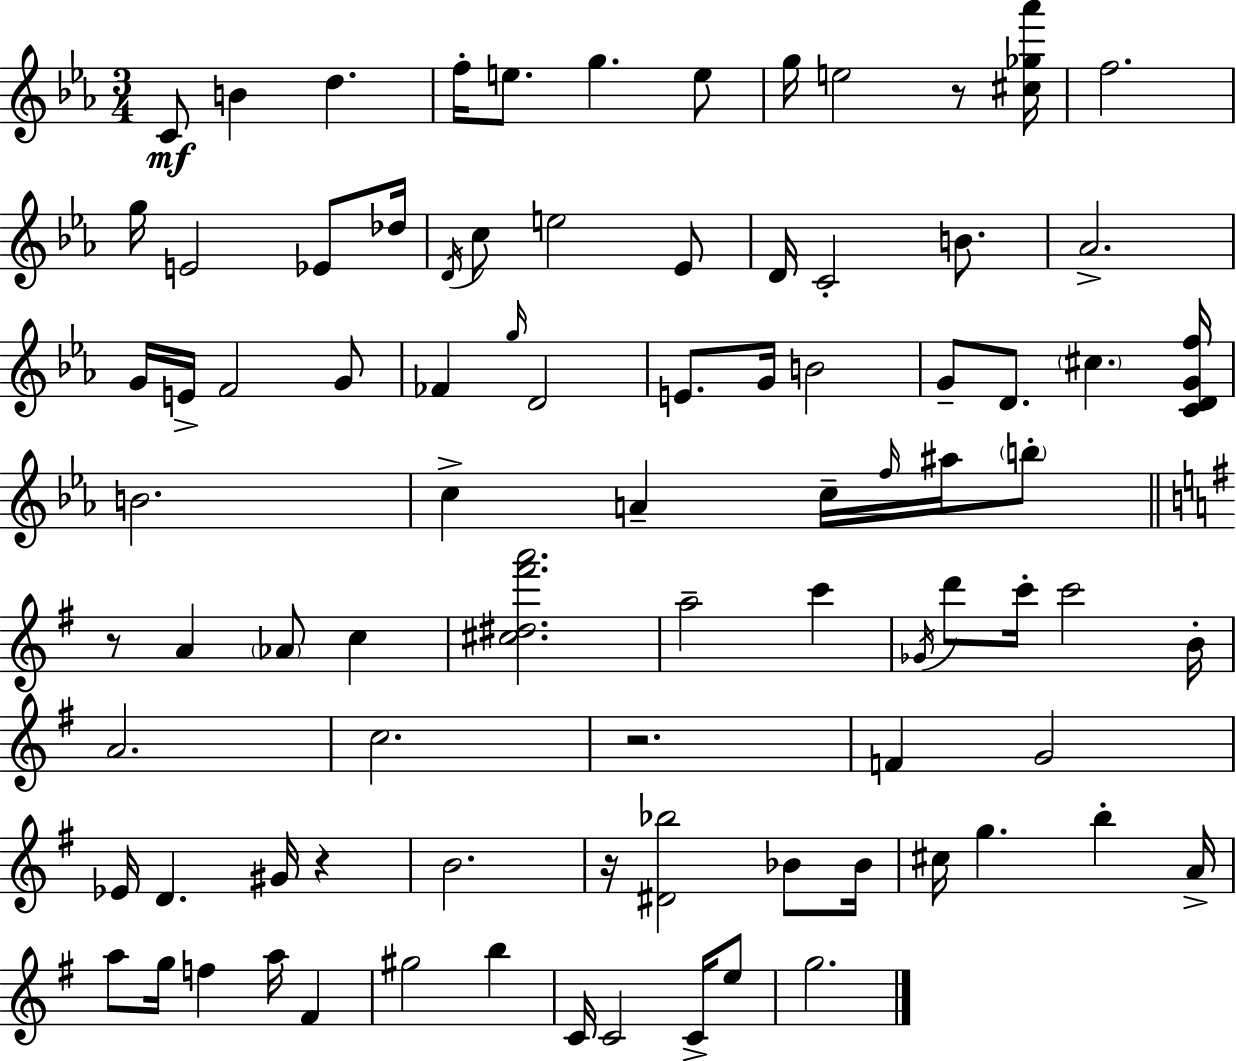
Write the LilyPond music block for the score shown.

{
  \clef treble
  \numericTimeSignature
  \time 3/4
  \key ees \major
  c'8\mf b'4 d''4. | f''16-. e''8. g''4. e''8 | g''16 e''2 r8 <cis'' ges'' aes'''>16 | f''2. | \break g''16 e'2 ees'8 des''16 | \acciaccatura { d'16 } c''8 e''2 ees'8 | d'16 c'2-. b'8. | aes'2.-> | \break g'16 e'16-> f'2 g'8 | fes'4 \grace { g''16 } d'2 | e'8. g'16 b'2 | g'8-- d'8. \parenthesize cis''4. <c' d' g' f''>16 | \break b'2. | c''4-> a'4-- c''16-- \grace { f''16 } ais''16 \parenthesize b''8-. | \bar "||" \break \key g \major r8 a'4 \parenthesize aes'8 c''4 | <cis'' dis'' fis''' a'''>2. | a''2-- c'''4 | \acciaccatura { ges'16 } d'''8 c'''16-. c'''2 b'16-. | \break a'2. | c''2. | r2. | f'4 g'2 | \break ees'16 d'4. gis'16 r4 | b'2. | r16 <dis' bes''>2 bes'8 bes'16 | cis''16 g''4. b''4-. a'16-> | \break a''8 g''16 f''4 a''16 fis'4 | gis''2 b''4 | c'16 c'2 c'16-> e''8 | g''2. | \break \bar "|."
}